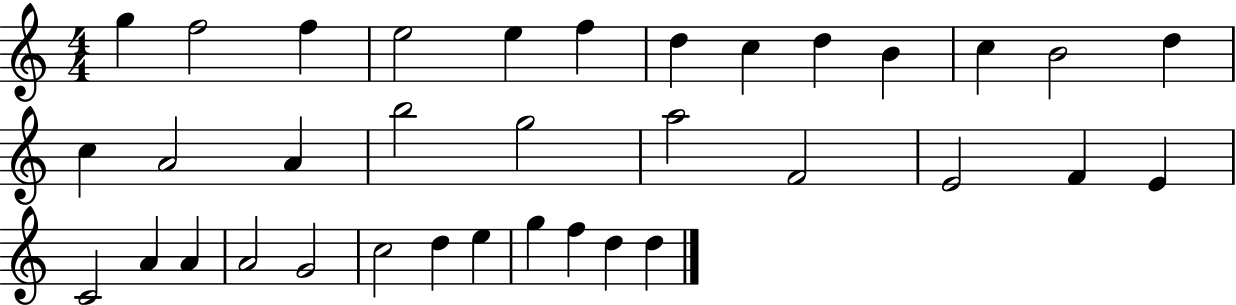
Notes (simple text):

G5/q F5/h F5/q E5/h E5/q F5/q D5/q C5/q D5/q B4/q C5/q B4/h D5/q C5/q A4/h A4/q B5/h G5/h A5/h F4/h E4/h F4/q E4/q C4/h A4/q A4/q A4/h G4/h C5/h D5/q E5/q G5/q F5/q D5/q D5/q